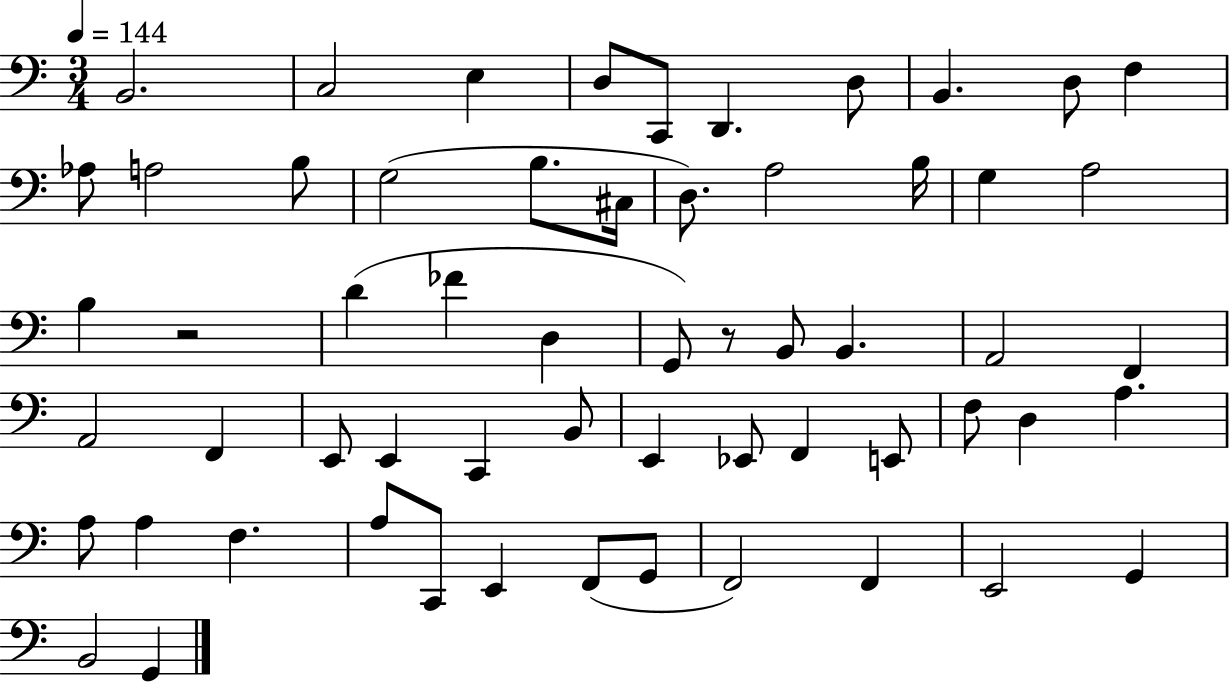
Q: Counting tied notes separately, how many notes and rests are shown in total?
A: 59